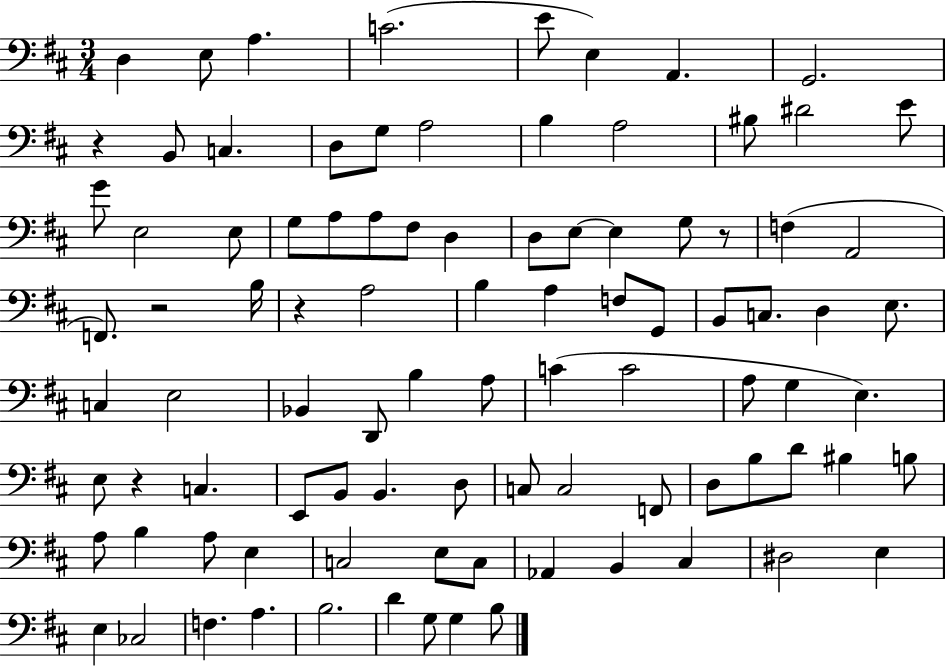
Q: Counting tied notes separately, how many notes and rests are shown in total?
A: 94